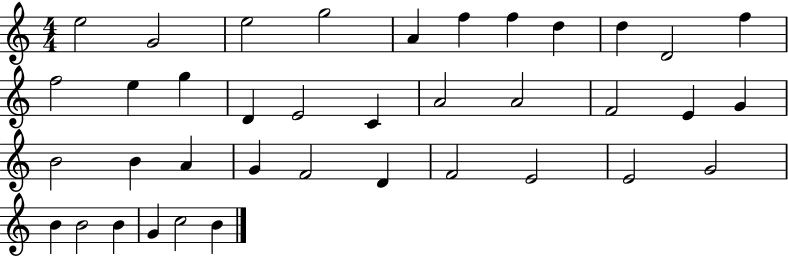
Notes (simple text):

E5/h G4/h E5/h G5/h A4/q F5/q F5/q D5/q D5/q D4/h F5/q F5/h E5/q G5/q D4/q E4/h C4/q A4/h A4/h F4/h E4/q G4/q B4/h B4/q A4/q G4/q F4/h D4/q F4/h E4/h E4/h G4/h B4/q B4/h B4/q G4/q C5/h B4/q